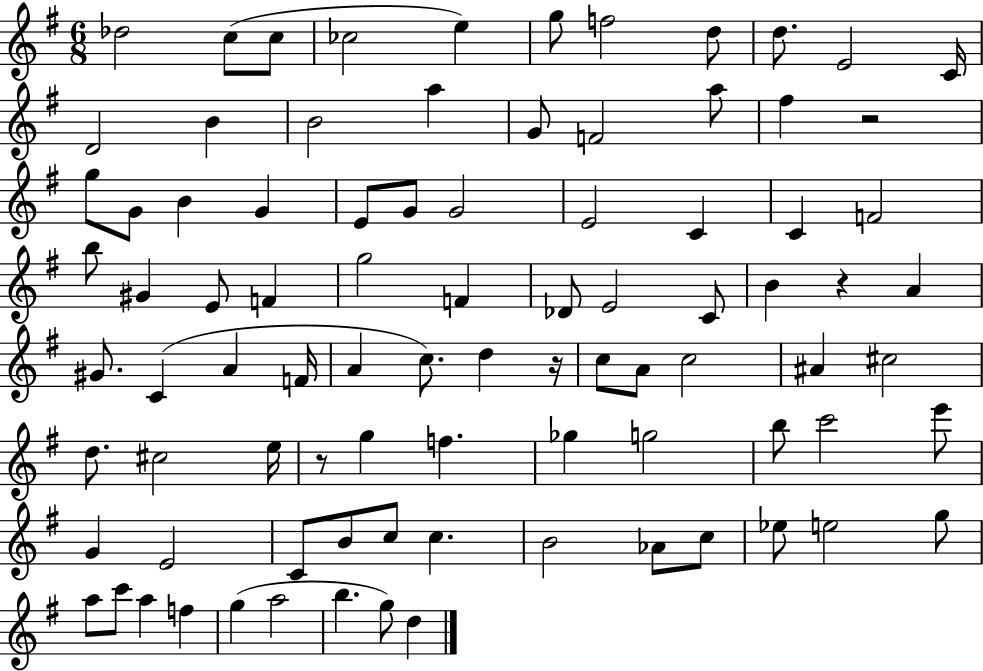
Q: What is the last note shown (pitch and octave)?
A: D5